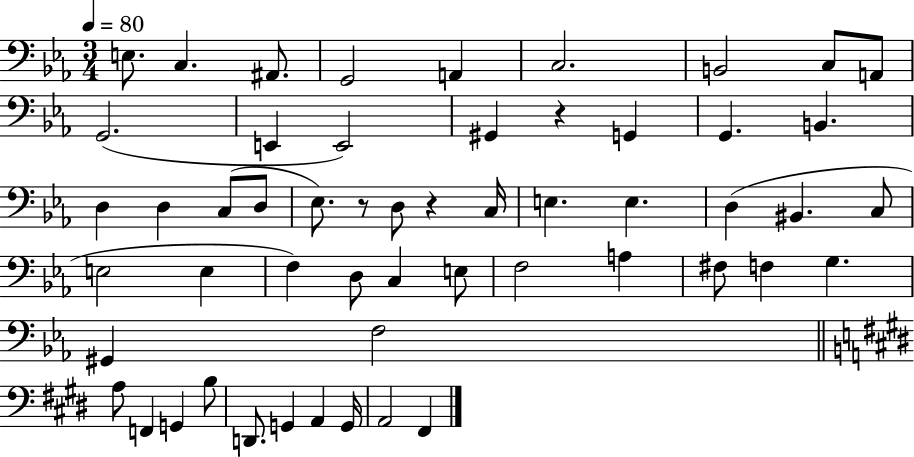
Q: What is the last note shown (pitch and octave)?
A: F#2